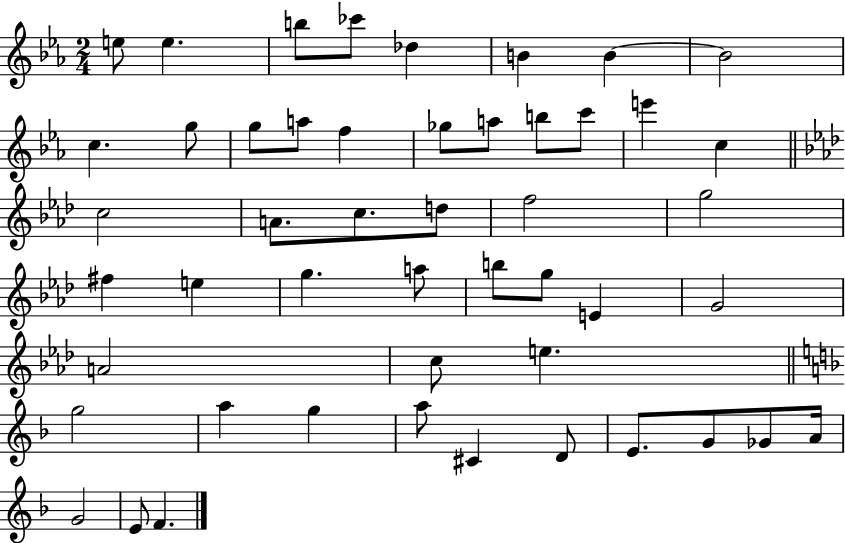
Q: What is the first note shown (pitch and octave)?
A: E5